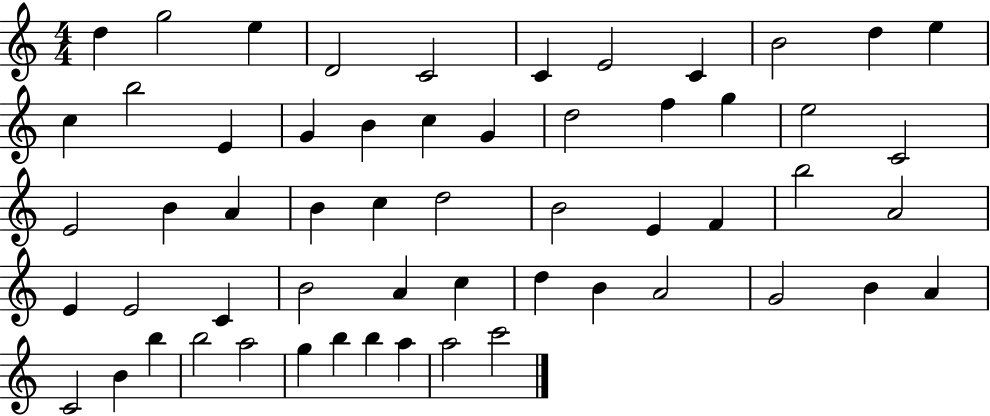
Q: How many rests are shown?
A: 0